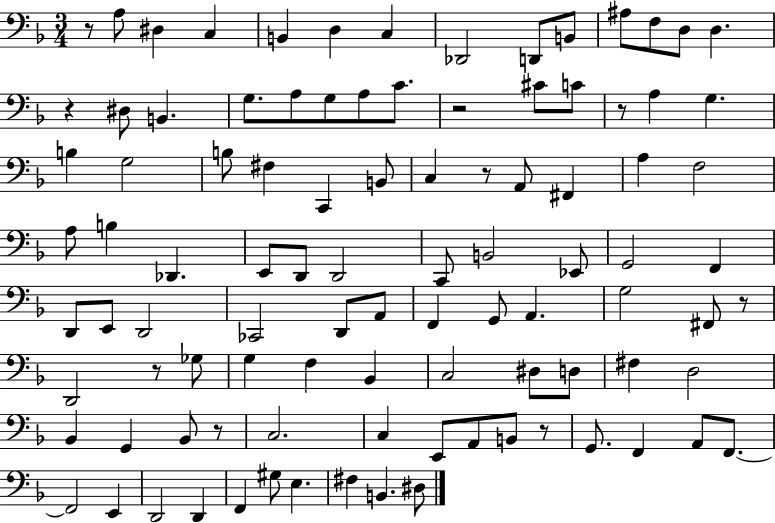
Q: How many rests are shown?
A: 9